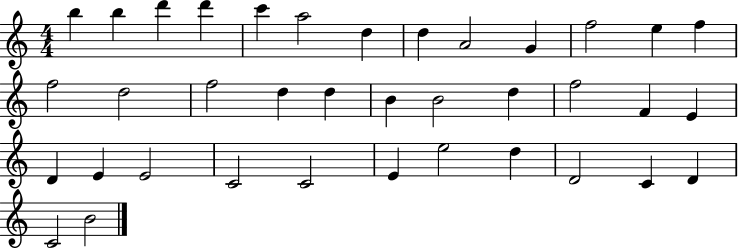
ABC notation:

X:1
T:
M:4/4
L:1/8
K:C
b2 b2 d'2 d'2 | c'2 a4 d2 | d2 A4 G2 | f4 e2 f2 |
f4 d4 | f4 d2 d2 | B2 B4 d2 | f4 F2 E2 |
D2 E2 E4 | C4 C4 | E2 e4 d2 | D4 C2 D2 |
C4 B4 |]